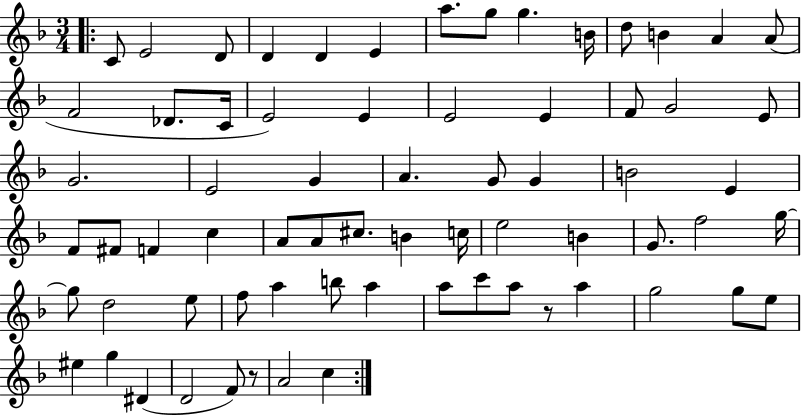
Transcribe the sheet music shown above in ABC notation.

X:1
T:
M:3/4
L:1/8
K:F
|: C E4 D | D2 D2 E2 | a3/2 g g3 =B/2 | d =B2 A2 (A |
F4 _D3/2 C/2 | E4) E2 | E4 E2 | F G4 E |
G6 | E4 G2 | A3 G G2 | =B4 E2 |
F ^F =F2 c2 | A A ^c3/2 =B2 =c/2 | e4 =B2 | G3/2 f4 g/2- |
g d4 e | f a2 =b a2 | a c' a z a2 | g4 g e |
^e2 g2 (^D2 | D4 F) z | A4 c2 :|